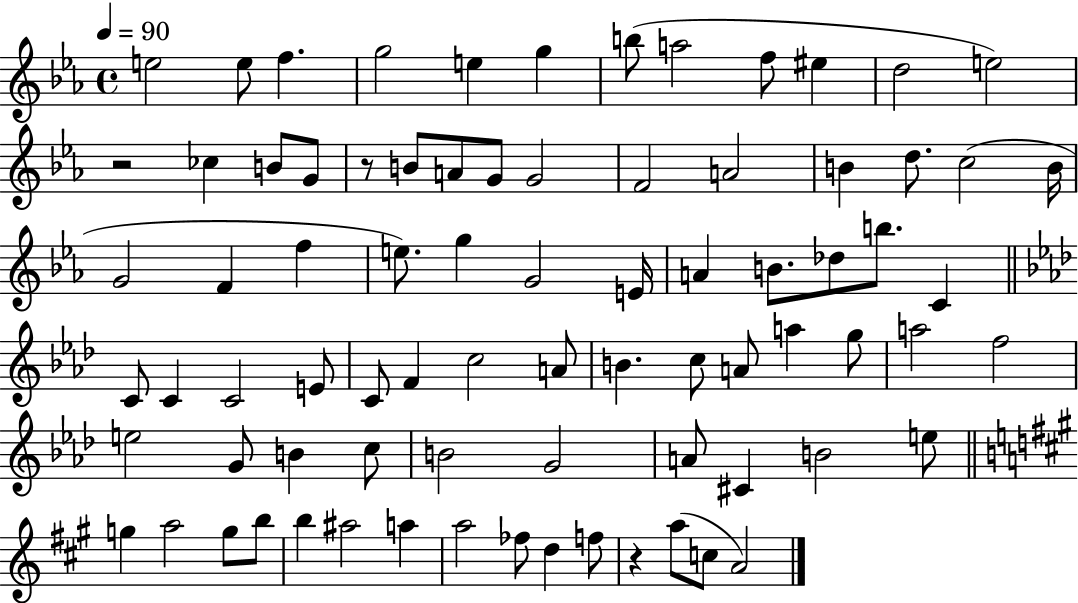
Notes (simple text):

E5/h E5/e F5/q. G5/h E5/q G5/q B5/e A5/h F5/e E#5/q D5/h E5/h R/h Cb5/q B4/e G4/e R/e B4/e A4/e G4/e G4/h F4/h A4/h B4/q D5/e. C5/h B4/s G4/h F4/q F5/q E5/e. G5/q G4/h E4/s A4/q B4/e. Db5/e B5/e. C4/q C4/e C4/q C4/h E4/e C4/e F4/q C5/h A4/e B4/q. C5/e A4/e A5/q G5/e A5/h F5/h E5/h G4/e B4/q C5/e B4/h G4/h A4/e C#4/q B4/h E5/e G5/q A5/h G5/e B5/e B5/q A#5/h A5/q A5/h Fb5/e D5/q F5/e R/q A5/e C5/e A4/h